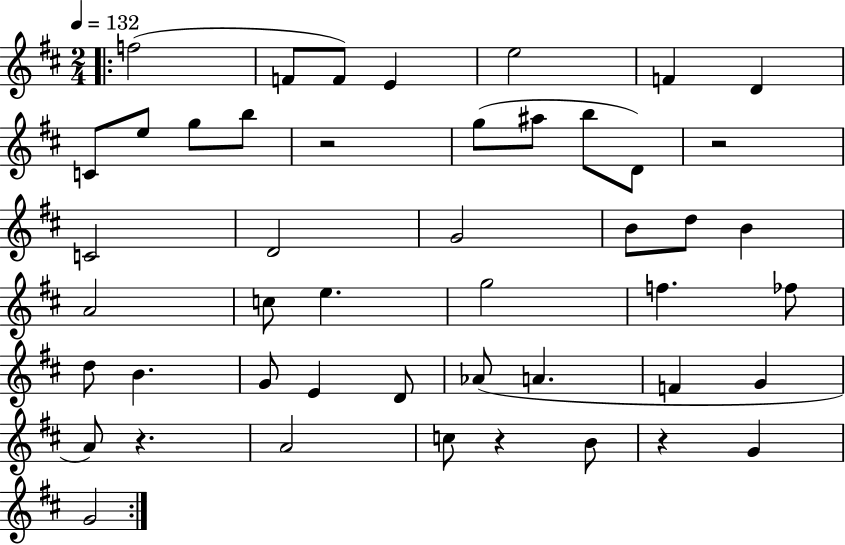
X:1
T:
M:2/4
L:1/8
Q:1/4=132
K:D
|: (=f4 | =F =F) E2 | e4 | =F2 D2 |
=C e g b | z4 | (g ^a b D) | z4 |
=C4 | D4 | G4 | B d B2 |
A4 | =c e3 | g4 | =f3 _f |
d B3 | G E2 D | (_A =A3 | =F2 G2 |
A) z3 | A4 | =c z2 B | z2 G2 |
G4 :|